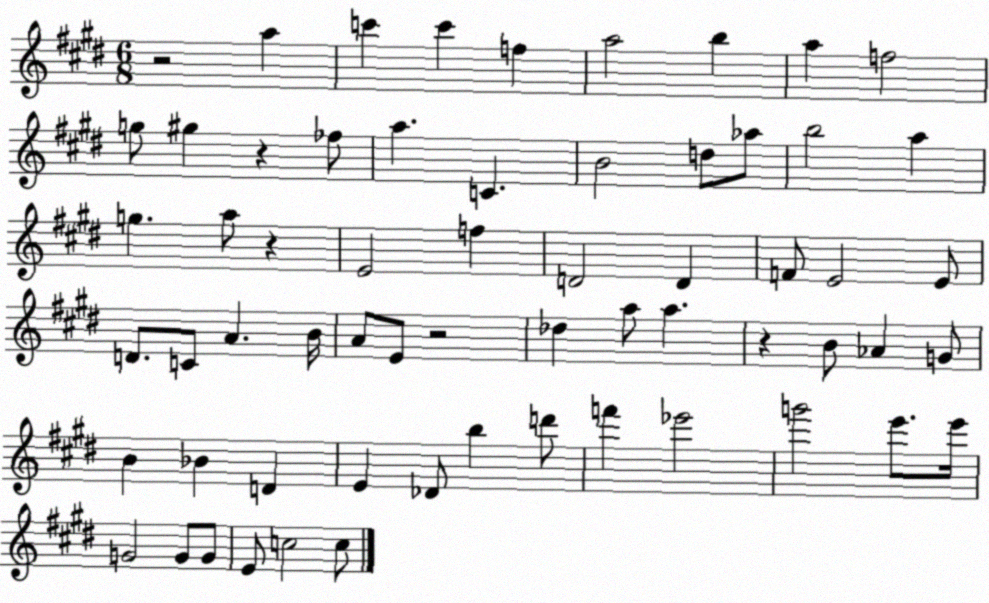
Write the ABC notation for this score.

X:1
T:
M:6/8
L:1/8
K:E
z4 a2 | =c'2 =c'2 =f2 | a4 b2 | a2 =f4 |
=g ^g2 z2 _f | a3 =C3 | B4 =d _a | b4 a2 |
=g3 a z2 | E4 =f2 | =D4 =D2 | =F E4 E |
=D3/2 =C A3 B/2 | A E z4 | _d2 a a3 | z2 B _A2 =G |
B2 _B2 =D2 | E2 _D b2 =d' | =f'2 _e'4 | =g'4 e'3/2 e'/2 |
=G4 =G =G | E =c4 =c |]